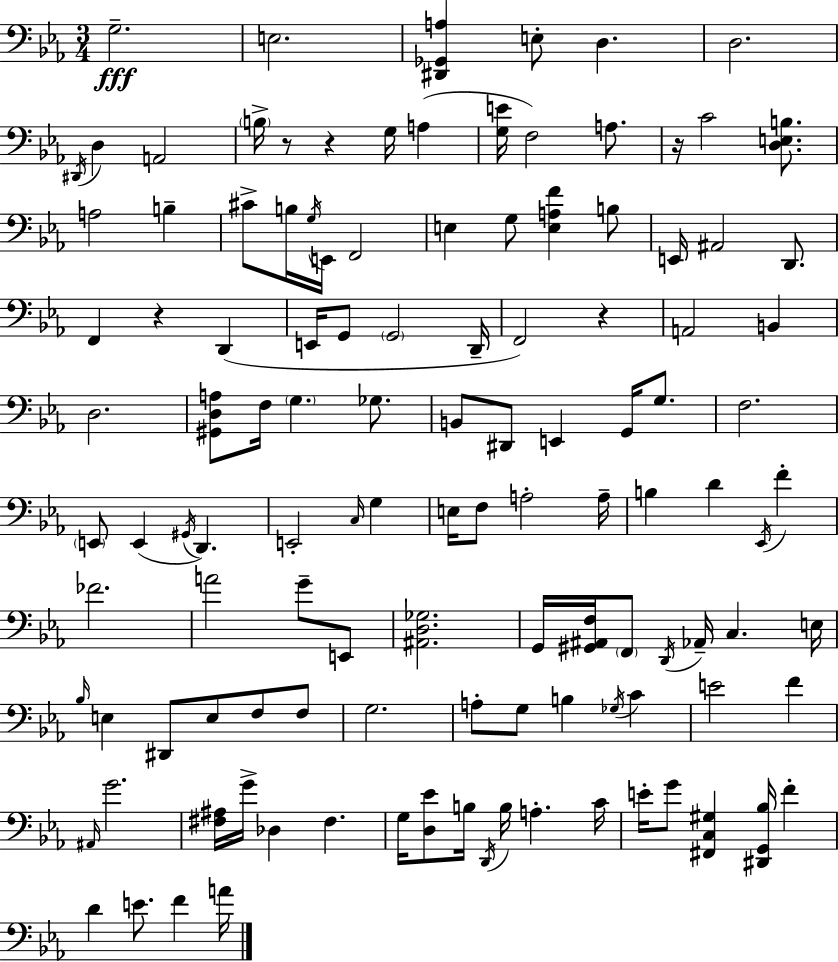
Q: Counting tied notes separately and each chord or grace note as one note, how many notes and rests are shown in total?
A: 119